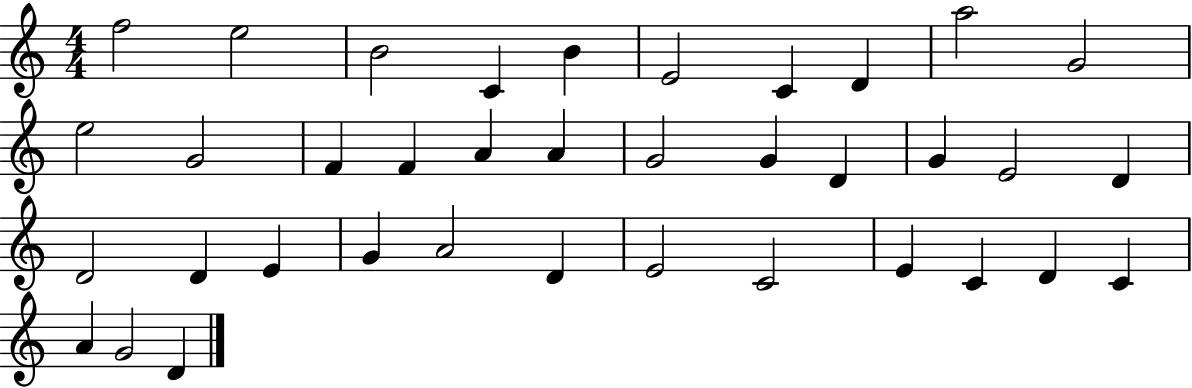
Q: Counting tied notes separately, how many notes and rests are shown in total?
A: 37